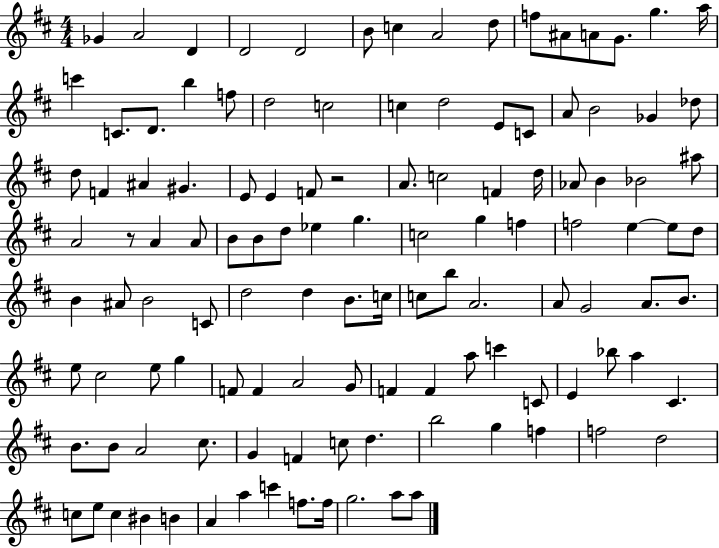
Gb4/q A4/h D4/q D4/h D4/h B4/e C5/q A4/h D5/e F5/e A#4/e A4/e G4/e. G5/q. A5/s C6/q C4/e. D4/e. B5/q F5/e D5/h C5/h C5/q D5/h E4/e C4/e A4/e B4/h Gb4/q Db5/e D5/e F4/q A#4/q G#4/q. E4/e E4/q F4/e R/h A4/e. C5/h F4/q D5/s Ab4/e B4/q Bb4/h A#5/e A4/h R/e A4/q A4/e B4/e B4/e D5/e Eb5/q G5/q. C5/h G5/q F5/q F5/h E5/q E5/e D5/e B4/q A#4/e B4/h C4/e D5/h D5/q B4/e. C5/s C5/e B5/e A4/h. A4/e G4/h A4/e. B4/e. E5/e C#5/h E5/e G5/q F4/e F4/q A4/h G4/e F4/q F4/q A5/e C6/q C4/e E4/q Bb5/e A5/q C#4/q. B4/e. B4/e A4/h C#5/e. G4/q F4/q C5/e D5/q. B5/h G5/q F5/q F5/h D5/h C5/e E5/e C5/q B#4/q B4/q A4/q A5/q C6/q F5/e. F5/s G5/h. A5/e A5/e